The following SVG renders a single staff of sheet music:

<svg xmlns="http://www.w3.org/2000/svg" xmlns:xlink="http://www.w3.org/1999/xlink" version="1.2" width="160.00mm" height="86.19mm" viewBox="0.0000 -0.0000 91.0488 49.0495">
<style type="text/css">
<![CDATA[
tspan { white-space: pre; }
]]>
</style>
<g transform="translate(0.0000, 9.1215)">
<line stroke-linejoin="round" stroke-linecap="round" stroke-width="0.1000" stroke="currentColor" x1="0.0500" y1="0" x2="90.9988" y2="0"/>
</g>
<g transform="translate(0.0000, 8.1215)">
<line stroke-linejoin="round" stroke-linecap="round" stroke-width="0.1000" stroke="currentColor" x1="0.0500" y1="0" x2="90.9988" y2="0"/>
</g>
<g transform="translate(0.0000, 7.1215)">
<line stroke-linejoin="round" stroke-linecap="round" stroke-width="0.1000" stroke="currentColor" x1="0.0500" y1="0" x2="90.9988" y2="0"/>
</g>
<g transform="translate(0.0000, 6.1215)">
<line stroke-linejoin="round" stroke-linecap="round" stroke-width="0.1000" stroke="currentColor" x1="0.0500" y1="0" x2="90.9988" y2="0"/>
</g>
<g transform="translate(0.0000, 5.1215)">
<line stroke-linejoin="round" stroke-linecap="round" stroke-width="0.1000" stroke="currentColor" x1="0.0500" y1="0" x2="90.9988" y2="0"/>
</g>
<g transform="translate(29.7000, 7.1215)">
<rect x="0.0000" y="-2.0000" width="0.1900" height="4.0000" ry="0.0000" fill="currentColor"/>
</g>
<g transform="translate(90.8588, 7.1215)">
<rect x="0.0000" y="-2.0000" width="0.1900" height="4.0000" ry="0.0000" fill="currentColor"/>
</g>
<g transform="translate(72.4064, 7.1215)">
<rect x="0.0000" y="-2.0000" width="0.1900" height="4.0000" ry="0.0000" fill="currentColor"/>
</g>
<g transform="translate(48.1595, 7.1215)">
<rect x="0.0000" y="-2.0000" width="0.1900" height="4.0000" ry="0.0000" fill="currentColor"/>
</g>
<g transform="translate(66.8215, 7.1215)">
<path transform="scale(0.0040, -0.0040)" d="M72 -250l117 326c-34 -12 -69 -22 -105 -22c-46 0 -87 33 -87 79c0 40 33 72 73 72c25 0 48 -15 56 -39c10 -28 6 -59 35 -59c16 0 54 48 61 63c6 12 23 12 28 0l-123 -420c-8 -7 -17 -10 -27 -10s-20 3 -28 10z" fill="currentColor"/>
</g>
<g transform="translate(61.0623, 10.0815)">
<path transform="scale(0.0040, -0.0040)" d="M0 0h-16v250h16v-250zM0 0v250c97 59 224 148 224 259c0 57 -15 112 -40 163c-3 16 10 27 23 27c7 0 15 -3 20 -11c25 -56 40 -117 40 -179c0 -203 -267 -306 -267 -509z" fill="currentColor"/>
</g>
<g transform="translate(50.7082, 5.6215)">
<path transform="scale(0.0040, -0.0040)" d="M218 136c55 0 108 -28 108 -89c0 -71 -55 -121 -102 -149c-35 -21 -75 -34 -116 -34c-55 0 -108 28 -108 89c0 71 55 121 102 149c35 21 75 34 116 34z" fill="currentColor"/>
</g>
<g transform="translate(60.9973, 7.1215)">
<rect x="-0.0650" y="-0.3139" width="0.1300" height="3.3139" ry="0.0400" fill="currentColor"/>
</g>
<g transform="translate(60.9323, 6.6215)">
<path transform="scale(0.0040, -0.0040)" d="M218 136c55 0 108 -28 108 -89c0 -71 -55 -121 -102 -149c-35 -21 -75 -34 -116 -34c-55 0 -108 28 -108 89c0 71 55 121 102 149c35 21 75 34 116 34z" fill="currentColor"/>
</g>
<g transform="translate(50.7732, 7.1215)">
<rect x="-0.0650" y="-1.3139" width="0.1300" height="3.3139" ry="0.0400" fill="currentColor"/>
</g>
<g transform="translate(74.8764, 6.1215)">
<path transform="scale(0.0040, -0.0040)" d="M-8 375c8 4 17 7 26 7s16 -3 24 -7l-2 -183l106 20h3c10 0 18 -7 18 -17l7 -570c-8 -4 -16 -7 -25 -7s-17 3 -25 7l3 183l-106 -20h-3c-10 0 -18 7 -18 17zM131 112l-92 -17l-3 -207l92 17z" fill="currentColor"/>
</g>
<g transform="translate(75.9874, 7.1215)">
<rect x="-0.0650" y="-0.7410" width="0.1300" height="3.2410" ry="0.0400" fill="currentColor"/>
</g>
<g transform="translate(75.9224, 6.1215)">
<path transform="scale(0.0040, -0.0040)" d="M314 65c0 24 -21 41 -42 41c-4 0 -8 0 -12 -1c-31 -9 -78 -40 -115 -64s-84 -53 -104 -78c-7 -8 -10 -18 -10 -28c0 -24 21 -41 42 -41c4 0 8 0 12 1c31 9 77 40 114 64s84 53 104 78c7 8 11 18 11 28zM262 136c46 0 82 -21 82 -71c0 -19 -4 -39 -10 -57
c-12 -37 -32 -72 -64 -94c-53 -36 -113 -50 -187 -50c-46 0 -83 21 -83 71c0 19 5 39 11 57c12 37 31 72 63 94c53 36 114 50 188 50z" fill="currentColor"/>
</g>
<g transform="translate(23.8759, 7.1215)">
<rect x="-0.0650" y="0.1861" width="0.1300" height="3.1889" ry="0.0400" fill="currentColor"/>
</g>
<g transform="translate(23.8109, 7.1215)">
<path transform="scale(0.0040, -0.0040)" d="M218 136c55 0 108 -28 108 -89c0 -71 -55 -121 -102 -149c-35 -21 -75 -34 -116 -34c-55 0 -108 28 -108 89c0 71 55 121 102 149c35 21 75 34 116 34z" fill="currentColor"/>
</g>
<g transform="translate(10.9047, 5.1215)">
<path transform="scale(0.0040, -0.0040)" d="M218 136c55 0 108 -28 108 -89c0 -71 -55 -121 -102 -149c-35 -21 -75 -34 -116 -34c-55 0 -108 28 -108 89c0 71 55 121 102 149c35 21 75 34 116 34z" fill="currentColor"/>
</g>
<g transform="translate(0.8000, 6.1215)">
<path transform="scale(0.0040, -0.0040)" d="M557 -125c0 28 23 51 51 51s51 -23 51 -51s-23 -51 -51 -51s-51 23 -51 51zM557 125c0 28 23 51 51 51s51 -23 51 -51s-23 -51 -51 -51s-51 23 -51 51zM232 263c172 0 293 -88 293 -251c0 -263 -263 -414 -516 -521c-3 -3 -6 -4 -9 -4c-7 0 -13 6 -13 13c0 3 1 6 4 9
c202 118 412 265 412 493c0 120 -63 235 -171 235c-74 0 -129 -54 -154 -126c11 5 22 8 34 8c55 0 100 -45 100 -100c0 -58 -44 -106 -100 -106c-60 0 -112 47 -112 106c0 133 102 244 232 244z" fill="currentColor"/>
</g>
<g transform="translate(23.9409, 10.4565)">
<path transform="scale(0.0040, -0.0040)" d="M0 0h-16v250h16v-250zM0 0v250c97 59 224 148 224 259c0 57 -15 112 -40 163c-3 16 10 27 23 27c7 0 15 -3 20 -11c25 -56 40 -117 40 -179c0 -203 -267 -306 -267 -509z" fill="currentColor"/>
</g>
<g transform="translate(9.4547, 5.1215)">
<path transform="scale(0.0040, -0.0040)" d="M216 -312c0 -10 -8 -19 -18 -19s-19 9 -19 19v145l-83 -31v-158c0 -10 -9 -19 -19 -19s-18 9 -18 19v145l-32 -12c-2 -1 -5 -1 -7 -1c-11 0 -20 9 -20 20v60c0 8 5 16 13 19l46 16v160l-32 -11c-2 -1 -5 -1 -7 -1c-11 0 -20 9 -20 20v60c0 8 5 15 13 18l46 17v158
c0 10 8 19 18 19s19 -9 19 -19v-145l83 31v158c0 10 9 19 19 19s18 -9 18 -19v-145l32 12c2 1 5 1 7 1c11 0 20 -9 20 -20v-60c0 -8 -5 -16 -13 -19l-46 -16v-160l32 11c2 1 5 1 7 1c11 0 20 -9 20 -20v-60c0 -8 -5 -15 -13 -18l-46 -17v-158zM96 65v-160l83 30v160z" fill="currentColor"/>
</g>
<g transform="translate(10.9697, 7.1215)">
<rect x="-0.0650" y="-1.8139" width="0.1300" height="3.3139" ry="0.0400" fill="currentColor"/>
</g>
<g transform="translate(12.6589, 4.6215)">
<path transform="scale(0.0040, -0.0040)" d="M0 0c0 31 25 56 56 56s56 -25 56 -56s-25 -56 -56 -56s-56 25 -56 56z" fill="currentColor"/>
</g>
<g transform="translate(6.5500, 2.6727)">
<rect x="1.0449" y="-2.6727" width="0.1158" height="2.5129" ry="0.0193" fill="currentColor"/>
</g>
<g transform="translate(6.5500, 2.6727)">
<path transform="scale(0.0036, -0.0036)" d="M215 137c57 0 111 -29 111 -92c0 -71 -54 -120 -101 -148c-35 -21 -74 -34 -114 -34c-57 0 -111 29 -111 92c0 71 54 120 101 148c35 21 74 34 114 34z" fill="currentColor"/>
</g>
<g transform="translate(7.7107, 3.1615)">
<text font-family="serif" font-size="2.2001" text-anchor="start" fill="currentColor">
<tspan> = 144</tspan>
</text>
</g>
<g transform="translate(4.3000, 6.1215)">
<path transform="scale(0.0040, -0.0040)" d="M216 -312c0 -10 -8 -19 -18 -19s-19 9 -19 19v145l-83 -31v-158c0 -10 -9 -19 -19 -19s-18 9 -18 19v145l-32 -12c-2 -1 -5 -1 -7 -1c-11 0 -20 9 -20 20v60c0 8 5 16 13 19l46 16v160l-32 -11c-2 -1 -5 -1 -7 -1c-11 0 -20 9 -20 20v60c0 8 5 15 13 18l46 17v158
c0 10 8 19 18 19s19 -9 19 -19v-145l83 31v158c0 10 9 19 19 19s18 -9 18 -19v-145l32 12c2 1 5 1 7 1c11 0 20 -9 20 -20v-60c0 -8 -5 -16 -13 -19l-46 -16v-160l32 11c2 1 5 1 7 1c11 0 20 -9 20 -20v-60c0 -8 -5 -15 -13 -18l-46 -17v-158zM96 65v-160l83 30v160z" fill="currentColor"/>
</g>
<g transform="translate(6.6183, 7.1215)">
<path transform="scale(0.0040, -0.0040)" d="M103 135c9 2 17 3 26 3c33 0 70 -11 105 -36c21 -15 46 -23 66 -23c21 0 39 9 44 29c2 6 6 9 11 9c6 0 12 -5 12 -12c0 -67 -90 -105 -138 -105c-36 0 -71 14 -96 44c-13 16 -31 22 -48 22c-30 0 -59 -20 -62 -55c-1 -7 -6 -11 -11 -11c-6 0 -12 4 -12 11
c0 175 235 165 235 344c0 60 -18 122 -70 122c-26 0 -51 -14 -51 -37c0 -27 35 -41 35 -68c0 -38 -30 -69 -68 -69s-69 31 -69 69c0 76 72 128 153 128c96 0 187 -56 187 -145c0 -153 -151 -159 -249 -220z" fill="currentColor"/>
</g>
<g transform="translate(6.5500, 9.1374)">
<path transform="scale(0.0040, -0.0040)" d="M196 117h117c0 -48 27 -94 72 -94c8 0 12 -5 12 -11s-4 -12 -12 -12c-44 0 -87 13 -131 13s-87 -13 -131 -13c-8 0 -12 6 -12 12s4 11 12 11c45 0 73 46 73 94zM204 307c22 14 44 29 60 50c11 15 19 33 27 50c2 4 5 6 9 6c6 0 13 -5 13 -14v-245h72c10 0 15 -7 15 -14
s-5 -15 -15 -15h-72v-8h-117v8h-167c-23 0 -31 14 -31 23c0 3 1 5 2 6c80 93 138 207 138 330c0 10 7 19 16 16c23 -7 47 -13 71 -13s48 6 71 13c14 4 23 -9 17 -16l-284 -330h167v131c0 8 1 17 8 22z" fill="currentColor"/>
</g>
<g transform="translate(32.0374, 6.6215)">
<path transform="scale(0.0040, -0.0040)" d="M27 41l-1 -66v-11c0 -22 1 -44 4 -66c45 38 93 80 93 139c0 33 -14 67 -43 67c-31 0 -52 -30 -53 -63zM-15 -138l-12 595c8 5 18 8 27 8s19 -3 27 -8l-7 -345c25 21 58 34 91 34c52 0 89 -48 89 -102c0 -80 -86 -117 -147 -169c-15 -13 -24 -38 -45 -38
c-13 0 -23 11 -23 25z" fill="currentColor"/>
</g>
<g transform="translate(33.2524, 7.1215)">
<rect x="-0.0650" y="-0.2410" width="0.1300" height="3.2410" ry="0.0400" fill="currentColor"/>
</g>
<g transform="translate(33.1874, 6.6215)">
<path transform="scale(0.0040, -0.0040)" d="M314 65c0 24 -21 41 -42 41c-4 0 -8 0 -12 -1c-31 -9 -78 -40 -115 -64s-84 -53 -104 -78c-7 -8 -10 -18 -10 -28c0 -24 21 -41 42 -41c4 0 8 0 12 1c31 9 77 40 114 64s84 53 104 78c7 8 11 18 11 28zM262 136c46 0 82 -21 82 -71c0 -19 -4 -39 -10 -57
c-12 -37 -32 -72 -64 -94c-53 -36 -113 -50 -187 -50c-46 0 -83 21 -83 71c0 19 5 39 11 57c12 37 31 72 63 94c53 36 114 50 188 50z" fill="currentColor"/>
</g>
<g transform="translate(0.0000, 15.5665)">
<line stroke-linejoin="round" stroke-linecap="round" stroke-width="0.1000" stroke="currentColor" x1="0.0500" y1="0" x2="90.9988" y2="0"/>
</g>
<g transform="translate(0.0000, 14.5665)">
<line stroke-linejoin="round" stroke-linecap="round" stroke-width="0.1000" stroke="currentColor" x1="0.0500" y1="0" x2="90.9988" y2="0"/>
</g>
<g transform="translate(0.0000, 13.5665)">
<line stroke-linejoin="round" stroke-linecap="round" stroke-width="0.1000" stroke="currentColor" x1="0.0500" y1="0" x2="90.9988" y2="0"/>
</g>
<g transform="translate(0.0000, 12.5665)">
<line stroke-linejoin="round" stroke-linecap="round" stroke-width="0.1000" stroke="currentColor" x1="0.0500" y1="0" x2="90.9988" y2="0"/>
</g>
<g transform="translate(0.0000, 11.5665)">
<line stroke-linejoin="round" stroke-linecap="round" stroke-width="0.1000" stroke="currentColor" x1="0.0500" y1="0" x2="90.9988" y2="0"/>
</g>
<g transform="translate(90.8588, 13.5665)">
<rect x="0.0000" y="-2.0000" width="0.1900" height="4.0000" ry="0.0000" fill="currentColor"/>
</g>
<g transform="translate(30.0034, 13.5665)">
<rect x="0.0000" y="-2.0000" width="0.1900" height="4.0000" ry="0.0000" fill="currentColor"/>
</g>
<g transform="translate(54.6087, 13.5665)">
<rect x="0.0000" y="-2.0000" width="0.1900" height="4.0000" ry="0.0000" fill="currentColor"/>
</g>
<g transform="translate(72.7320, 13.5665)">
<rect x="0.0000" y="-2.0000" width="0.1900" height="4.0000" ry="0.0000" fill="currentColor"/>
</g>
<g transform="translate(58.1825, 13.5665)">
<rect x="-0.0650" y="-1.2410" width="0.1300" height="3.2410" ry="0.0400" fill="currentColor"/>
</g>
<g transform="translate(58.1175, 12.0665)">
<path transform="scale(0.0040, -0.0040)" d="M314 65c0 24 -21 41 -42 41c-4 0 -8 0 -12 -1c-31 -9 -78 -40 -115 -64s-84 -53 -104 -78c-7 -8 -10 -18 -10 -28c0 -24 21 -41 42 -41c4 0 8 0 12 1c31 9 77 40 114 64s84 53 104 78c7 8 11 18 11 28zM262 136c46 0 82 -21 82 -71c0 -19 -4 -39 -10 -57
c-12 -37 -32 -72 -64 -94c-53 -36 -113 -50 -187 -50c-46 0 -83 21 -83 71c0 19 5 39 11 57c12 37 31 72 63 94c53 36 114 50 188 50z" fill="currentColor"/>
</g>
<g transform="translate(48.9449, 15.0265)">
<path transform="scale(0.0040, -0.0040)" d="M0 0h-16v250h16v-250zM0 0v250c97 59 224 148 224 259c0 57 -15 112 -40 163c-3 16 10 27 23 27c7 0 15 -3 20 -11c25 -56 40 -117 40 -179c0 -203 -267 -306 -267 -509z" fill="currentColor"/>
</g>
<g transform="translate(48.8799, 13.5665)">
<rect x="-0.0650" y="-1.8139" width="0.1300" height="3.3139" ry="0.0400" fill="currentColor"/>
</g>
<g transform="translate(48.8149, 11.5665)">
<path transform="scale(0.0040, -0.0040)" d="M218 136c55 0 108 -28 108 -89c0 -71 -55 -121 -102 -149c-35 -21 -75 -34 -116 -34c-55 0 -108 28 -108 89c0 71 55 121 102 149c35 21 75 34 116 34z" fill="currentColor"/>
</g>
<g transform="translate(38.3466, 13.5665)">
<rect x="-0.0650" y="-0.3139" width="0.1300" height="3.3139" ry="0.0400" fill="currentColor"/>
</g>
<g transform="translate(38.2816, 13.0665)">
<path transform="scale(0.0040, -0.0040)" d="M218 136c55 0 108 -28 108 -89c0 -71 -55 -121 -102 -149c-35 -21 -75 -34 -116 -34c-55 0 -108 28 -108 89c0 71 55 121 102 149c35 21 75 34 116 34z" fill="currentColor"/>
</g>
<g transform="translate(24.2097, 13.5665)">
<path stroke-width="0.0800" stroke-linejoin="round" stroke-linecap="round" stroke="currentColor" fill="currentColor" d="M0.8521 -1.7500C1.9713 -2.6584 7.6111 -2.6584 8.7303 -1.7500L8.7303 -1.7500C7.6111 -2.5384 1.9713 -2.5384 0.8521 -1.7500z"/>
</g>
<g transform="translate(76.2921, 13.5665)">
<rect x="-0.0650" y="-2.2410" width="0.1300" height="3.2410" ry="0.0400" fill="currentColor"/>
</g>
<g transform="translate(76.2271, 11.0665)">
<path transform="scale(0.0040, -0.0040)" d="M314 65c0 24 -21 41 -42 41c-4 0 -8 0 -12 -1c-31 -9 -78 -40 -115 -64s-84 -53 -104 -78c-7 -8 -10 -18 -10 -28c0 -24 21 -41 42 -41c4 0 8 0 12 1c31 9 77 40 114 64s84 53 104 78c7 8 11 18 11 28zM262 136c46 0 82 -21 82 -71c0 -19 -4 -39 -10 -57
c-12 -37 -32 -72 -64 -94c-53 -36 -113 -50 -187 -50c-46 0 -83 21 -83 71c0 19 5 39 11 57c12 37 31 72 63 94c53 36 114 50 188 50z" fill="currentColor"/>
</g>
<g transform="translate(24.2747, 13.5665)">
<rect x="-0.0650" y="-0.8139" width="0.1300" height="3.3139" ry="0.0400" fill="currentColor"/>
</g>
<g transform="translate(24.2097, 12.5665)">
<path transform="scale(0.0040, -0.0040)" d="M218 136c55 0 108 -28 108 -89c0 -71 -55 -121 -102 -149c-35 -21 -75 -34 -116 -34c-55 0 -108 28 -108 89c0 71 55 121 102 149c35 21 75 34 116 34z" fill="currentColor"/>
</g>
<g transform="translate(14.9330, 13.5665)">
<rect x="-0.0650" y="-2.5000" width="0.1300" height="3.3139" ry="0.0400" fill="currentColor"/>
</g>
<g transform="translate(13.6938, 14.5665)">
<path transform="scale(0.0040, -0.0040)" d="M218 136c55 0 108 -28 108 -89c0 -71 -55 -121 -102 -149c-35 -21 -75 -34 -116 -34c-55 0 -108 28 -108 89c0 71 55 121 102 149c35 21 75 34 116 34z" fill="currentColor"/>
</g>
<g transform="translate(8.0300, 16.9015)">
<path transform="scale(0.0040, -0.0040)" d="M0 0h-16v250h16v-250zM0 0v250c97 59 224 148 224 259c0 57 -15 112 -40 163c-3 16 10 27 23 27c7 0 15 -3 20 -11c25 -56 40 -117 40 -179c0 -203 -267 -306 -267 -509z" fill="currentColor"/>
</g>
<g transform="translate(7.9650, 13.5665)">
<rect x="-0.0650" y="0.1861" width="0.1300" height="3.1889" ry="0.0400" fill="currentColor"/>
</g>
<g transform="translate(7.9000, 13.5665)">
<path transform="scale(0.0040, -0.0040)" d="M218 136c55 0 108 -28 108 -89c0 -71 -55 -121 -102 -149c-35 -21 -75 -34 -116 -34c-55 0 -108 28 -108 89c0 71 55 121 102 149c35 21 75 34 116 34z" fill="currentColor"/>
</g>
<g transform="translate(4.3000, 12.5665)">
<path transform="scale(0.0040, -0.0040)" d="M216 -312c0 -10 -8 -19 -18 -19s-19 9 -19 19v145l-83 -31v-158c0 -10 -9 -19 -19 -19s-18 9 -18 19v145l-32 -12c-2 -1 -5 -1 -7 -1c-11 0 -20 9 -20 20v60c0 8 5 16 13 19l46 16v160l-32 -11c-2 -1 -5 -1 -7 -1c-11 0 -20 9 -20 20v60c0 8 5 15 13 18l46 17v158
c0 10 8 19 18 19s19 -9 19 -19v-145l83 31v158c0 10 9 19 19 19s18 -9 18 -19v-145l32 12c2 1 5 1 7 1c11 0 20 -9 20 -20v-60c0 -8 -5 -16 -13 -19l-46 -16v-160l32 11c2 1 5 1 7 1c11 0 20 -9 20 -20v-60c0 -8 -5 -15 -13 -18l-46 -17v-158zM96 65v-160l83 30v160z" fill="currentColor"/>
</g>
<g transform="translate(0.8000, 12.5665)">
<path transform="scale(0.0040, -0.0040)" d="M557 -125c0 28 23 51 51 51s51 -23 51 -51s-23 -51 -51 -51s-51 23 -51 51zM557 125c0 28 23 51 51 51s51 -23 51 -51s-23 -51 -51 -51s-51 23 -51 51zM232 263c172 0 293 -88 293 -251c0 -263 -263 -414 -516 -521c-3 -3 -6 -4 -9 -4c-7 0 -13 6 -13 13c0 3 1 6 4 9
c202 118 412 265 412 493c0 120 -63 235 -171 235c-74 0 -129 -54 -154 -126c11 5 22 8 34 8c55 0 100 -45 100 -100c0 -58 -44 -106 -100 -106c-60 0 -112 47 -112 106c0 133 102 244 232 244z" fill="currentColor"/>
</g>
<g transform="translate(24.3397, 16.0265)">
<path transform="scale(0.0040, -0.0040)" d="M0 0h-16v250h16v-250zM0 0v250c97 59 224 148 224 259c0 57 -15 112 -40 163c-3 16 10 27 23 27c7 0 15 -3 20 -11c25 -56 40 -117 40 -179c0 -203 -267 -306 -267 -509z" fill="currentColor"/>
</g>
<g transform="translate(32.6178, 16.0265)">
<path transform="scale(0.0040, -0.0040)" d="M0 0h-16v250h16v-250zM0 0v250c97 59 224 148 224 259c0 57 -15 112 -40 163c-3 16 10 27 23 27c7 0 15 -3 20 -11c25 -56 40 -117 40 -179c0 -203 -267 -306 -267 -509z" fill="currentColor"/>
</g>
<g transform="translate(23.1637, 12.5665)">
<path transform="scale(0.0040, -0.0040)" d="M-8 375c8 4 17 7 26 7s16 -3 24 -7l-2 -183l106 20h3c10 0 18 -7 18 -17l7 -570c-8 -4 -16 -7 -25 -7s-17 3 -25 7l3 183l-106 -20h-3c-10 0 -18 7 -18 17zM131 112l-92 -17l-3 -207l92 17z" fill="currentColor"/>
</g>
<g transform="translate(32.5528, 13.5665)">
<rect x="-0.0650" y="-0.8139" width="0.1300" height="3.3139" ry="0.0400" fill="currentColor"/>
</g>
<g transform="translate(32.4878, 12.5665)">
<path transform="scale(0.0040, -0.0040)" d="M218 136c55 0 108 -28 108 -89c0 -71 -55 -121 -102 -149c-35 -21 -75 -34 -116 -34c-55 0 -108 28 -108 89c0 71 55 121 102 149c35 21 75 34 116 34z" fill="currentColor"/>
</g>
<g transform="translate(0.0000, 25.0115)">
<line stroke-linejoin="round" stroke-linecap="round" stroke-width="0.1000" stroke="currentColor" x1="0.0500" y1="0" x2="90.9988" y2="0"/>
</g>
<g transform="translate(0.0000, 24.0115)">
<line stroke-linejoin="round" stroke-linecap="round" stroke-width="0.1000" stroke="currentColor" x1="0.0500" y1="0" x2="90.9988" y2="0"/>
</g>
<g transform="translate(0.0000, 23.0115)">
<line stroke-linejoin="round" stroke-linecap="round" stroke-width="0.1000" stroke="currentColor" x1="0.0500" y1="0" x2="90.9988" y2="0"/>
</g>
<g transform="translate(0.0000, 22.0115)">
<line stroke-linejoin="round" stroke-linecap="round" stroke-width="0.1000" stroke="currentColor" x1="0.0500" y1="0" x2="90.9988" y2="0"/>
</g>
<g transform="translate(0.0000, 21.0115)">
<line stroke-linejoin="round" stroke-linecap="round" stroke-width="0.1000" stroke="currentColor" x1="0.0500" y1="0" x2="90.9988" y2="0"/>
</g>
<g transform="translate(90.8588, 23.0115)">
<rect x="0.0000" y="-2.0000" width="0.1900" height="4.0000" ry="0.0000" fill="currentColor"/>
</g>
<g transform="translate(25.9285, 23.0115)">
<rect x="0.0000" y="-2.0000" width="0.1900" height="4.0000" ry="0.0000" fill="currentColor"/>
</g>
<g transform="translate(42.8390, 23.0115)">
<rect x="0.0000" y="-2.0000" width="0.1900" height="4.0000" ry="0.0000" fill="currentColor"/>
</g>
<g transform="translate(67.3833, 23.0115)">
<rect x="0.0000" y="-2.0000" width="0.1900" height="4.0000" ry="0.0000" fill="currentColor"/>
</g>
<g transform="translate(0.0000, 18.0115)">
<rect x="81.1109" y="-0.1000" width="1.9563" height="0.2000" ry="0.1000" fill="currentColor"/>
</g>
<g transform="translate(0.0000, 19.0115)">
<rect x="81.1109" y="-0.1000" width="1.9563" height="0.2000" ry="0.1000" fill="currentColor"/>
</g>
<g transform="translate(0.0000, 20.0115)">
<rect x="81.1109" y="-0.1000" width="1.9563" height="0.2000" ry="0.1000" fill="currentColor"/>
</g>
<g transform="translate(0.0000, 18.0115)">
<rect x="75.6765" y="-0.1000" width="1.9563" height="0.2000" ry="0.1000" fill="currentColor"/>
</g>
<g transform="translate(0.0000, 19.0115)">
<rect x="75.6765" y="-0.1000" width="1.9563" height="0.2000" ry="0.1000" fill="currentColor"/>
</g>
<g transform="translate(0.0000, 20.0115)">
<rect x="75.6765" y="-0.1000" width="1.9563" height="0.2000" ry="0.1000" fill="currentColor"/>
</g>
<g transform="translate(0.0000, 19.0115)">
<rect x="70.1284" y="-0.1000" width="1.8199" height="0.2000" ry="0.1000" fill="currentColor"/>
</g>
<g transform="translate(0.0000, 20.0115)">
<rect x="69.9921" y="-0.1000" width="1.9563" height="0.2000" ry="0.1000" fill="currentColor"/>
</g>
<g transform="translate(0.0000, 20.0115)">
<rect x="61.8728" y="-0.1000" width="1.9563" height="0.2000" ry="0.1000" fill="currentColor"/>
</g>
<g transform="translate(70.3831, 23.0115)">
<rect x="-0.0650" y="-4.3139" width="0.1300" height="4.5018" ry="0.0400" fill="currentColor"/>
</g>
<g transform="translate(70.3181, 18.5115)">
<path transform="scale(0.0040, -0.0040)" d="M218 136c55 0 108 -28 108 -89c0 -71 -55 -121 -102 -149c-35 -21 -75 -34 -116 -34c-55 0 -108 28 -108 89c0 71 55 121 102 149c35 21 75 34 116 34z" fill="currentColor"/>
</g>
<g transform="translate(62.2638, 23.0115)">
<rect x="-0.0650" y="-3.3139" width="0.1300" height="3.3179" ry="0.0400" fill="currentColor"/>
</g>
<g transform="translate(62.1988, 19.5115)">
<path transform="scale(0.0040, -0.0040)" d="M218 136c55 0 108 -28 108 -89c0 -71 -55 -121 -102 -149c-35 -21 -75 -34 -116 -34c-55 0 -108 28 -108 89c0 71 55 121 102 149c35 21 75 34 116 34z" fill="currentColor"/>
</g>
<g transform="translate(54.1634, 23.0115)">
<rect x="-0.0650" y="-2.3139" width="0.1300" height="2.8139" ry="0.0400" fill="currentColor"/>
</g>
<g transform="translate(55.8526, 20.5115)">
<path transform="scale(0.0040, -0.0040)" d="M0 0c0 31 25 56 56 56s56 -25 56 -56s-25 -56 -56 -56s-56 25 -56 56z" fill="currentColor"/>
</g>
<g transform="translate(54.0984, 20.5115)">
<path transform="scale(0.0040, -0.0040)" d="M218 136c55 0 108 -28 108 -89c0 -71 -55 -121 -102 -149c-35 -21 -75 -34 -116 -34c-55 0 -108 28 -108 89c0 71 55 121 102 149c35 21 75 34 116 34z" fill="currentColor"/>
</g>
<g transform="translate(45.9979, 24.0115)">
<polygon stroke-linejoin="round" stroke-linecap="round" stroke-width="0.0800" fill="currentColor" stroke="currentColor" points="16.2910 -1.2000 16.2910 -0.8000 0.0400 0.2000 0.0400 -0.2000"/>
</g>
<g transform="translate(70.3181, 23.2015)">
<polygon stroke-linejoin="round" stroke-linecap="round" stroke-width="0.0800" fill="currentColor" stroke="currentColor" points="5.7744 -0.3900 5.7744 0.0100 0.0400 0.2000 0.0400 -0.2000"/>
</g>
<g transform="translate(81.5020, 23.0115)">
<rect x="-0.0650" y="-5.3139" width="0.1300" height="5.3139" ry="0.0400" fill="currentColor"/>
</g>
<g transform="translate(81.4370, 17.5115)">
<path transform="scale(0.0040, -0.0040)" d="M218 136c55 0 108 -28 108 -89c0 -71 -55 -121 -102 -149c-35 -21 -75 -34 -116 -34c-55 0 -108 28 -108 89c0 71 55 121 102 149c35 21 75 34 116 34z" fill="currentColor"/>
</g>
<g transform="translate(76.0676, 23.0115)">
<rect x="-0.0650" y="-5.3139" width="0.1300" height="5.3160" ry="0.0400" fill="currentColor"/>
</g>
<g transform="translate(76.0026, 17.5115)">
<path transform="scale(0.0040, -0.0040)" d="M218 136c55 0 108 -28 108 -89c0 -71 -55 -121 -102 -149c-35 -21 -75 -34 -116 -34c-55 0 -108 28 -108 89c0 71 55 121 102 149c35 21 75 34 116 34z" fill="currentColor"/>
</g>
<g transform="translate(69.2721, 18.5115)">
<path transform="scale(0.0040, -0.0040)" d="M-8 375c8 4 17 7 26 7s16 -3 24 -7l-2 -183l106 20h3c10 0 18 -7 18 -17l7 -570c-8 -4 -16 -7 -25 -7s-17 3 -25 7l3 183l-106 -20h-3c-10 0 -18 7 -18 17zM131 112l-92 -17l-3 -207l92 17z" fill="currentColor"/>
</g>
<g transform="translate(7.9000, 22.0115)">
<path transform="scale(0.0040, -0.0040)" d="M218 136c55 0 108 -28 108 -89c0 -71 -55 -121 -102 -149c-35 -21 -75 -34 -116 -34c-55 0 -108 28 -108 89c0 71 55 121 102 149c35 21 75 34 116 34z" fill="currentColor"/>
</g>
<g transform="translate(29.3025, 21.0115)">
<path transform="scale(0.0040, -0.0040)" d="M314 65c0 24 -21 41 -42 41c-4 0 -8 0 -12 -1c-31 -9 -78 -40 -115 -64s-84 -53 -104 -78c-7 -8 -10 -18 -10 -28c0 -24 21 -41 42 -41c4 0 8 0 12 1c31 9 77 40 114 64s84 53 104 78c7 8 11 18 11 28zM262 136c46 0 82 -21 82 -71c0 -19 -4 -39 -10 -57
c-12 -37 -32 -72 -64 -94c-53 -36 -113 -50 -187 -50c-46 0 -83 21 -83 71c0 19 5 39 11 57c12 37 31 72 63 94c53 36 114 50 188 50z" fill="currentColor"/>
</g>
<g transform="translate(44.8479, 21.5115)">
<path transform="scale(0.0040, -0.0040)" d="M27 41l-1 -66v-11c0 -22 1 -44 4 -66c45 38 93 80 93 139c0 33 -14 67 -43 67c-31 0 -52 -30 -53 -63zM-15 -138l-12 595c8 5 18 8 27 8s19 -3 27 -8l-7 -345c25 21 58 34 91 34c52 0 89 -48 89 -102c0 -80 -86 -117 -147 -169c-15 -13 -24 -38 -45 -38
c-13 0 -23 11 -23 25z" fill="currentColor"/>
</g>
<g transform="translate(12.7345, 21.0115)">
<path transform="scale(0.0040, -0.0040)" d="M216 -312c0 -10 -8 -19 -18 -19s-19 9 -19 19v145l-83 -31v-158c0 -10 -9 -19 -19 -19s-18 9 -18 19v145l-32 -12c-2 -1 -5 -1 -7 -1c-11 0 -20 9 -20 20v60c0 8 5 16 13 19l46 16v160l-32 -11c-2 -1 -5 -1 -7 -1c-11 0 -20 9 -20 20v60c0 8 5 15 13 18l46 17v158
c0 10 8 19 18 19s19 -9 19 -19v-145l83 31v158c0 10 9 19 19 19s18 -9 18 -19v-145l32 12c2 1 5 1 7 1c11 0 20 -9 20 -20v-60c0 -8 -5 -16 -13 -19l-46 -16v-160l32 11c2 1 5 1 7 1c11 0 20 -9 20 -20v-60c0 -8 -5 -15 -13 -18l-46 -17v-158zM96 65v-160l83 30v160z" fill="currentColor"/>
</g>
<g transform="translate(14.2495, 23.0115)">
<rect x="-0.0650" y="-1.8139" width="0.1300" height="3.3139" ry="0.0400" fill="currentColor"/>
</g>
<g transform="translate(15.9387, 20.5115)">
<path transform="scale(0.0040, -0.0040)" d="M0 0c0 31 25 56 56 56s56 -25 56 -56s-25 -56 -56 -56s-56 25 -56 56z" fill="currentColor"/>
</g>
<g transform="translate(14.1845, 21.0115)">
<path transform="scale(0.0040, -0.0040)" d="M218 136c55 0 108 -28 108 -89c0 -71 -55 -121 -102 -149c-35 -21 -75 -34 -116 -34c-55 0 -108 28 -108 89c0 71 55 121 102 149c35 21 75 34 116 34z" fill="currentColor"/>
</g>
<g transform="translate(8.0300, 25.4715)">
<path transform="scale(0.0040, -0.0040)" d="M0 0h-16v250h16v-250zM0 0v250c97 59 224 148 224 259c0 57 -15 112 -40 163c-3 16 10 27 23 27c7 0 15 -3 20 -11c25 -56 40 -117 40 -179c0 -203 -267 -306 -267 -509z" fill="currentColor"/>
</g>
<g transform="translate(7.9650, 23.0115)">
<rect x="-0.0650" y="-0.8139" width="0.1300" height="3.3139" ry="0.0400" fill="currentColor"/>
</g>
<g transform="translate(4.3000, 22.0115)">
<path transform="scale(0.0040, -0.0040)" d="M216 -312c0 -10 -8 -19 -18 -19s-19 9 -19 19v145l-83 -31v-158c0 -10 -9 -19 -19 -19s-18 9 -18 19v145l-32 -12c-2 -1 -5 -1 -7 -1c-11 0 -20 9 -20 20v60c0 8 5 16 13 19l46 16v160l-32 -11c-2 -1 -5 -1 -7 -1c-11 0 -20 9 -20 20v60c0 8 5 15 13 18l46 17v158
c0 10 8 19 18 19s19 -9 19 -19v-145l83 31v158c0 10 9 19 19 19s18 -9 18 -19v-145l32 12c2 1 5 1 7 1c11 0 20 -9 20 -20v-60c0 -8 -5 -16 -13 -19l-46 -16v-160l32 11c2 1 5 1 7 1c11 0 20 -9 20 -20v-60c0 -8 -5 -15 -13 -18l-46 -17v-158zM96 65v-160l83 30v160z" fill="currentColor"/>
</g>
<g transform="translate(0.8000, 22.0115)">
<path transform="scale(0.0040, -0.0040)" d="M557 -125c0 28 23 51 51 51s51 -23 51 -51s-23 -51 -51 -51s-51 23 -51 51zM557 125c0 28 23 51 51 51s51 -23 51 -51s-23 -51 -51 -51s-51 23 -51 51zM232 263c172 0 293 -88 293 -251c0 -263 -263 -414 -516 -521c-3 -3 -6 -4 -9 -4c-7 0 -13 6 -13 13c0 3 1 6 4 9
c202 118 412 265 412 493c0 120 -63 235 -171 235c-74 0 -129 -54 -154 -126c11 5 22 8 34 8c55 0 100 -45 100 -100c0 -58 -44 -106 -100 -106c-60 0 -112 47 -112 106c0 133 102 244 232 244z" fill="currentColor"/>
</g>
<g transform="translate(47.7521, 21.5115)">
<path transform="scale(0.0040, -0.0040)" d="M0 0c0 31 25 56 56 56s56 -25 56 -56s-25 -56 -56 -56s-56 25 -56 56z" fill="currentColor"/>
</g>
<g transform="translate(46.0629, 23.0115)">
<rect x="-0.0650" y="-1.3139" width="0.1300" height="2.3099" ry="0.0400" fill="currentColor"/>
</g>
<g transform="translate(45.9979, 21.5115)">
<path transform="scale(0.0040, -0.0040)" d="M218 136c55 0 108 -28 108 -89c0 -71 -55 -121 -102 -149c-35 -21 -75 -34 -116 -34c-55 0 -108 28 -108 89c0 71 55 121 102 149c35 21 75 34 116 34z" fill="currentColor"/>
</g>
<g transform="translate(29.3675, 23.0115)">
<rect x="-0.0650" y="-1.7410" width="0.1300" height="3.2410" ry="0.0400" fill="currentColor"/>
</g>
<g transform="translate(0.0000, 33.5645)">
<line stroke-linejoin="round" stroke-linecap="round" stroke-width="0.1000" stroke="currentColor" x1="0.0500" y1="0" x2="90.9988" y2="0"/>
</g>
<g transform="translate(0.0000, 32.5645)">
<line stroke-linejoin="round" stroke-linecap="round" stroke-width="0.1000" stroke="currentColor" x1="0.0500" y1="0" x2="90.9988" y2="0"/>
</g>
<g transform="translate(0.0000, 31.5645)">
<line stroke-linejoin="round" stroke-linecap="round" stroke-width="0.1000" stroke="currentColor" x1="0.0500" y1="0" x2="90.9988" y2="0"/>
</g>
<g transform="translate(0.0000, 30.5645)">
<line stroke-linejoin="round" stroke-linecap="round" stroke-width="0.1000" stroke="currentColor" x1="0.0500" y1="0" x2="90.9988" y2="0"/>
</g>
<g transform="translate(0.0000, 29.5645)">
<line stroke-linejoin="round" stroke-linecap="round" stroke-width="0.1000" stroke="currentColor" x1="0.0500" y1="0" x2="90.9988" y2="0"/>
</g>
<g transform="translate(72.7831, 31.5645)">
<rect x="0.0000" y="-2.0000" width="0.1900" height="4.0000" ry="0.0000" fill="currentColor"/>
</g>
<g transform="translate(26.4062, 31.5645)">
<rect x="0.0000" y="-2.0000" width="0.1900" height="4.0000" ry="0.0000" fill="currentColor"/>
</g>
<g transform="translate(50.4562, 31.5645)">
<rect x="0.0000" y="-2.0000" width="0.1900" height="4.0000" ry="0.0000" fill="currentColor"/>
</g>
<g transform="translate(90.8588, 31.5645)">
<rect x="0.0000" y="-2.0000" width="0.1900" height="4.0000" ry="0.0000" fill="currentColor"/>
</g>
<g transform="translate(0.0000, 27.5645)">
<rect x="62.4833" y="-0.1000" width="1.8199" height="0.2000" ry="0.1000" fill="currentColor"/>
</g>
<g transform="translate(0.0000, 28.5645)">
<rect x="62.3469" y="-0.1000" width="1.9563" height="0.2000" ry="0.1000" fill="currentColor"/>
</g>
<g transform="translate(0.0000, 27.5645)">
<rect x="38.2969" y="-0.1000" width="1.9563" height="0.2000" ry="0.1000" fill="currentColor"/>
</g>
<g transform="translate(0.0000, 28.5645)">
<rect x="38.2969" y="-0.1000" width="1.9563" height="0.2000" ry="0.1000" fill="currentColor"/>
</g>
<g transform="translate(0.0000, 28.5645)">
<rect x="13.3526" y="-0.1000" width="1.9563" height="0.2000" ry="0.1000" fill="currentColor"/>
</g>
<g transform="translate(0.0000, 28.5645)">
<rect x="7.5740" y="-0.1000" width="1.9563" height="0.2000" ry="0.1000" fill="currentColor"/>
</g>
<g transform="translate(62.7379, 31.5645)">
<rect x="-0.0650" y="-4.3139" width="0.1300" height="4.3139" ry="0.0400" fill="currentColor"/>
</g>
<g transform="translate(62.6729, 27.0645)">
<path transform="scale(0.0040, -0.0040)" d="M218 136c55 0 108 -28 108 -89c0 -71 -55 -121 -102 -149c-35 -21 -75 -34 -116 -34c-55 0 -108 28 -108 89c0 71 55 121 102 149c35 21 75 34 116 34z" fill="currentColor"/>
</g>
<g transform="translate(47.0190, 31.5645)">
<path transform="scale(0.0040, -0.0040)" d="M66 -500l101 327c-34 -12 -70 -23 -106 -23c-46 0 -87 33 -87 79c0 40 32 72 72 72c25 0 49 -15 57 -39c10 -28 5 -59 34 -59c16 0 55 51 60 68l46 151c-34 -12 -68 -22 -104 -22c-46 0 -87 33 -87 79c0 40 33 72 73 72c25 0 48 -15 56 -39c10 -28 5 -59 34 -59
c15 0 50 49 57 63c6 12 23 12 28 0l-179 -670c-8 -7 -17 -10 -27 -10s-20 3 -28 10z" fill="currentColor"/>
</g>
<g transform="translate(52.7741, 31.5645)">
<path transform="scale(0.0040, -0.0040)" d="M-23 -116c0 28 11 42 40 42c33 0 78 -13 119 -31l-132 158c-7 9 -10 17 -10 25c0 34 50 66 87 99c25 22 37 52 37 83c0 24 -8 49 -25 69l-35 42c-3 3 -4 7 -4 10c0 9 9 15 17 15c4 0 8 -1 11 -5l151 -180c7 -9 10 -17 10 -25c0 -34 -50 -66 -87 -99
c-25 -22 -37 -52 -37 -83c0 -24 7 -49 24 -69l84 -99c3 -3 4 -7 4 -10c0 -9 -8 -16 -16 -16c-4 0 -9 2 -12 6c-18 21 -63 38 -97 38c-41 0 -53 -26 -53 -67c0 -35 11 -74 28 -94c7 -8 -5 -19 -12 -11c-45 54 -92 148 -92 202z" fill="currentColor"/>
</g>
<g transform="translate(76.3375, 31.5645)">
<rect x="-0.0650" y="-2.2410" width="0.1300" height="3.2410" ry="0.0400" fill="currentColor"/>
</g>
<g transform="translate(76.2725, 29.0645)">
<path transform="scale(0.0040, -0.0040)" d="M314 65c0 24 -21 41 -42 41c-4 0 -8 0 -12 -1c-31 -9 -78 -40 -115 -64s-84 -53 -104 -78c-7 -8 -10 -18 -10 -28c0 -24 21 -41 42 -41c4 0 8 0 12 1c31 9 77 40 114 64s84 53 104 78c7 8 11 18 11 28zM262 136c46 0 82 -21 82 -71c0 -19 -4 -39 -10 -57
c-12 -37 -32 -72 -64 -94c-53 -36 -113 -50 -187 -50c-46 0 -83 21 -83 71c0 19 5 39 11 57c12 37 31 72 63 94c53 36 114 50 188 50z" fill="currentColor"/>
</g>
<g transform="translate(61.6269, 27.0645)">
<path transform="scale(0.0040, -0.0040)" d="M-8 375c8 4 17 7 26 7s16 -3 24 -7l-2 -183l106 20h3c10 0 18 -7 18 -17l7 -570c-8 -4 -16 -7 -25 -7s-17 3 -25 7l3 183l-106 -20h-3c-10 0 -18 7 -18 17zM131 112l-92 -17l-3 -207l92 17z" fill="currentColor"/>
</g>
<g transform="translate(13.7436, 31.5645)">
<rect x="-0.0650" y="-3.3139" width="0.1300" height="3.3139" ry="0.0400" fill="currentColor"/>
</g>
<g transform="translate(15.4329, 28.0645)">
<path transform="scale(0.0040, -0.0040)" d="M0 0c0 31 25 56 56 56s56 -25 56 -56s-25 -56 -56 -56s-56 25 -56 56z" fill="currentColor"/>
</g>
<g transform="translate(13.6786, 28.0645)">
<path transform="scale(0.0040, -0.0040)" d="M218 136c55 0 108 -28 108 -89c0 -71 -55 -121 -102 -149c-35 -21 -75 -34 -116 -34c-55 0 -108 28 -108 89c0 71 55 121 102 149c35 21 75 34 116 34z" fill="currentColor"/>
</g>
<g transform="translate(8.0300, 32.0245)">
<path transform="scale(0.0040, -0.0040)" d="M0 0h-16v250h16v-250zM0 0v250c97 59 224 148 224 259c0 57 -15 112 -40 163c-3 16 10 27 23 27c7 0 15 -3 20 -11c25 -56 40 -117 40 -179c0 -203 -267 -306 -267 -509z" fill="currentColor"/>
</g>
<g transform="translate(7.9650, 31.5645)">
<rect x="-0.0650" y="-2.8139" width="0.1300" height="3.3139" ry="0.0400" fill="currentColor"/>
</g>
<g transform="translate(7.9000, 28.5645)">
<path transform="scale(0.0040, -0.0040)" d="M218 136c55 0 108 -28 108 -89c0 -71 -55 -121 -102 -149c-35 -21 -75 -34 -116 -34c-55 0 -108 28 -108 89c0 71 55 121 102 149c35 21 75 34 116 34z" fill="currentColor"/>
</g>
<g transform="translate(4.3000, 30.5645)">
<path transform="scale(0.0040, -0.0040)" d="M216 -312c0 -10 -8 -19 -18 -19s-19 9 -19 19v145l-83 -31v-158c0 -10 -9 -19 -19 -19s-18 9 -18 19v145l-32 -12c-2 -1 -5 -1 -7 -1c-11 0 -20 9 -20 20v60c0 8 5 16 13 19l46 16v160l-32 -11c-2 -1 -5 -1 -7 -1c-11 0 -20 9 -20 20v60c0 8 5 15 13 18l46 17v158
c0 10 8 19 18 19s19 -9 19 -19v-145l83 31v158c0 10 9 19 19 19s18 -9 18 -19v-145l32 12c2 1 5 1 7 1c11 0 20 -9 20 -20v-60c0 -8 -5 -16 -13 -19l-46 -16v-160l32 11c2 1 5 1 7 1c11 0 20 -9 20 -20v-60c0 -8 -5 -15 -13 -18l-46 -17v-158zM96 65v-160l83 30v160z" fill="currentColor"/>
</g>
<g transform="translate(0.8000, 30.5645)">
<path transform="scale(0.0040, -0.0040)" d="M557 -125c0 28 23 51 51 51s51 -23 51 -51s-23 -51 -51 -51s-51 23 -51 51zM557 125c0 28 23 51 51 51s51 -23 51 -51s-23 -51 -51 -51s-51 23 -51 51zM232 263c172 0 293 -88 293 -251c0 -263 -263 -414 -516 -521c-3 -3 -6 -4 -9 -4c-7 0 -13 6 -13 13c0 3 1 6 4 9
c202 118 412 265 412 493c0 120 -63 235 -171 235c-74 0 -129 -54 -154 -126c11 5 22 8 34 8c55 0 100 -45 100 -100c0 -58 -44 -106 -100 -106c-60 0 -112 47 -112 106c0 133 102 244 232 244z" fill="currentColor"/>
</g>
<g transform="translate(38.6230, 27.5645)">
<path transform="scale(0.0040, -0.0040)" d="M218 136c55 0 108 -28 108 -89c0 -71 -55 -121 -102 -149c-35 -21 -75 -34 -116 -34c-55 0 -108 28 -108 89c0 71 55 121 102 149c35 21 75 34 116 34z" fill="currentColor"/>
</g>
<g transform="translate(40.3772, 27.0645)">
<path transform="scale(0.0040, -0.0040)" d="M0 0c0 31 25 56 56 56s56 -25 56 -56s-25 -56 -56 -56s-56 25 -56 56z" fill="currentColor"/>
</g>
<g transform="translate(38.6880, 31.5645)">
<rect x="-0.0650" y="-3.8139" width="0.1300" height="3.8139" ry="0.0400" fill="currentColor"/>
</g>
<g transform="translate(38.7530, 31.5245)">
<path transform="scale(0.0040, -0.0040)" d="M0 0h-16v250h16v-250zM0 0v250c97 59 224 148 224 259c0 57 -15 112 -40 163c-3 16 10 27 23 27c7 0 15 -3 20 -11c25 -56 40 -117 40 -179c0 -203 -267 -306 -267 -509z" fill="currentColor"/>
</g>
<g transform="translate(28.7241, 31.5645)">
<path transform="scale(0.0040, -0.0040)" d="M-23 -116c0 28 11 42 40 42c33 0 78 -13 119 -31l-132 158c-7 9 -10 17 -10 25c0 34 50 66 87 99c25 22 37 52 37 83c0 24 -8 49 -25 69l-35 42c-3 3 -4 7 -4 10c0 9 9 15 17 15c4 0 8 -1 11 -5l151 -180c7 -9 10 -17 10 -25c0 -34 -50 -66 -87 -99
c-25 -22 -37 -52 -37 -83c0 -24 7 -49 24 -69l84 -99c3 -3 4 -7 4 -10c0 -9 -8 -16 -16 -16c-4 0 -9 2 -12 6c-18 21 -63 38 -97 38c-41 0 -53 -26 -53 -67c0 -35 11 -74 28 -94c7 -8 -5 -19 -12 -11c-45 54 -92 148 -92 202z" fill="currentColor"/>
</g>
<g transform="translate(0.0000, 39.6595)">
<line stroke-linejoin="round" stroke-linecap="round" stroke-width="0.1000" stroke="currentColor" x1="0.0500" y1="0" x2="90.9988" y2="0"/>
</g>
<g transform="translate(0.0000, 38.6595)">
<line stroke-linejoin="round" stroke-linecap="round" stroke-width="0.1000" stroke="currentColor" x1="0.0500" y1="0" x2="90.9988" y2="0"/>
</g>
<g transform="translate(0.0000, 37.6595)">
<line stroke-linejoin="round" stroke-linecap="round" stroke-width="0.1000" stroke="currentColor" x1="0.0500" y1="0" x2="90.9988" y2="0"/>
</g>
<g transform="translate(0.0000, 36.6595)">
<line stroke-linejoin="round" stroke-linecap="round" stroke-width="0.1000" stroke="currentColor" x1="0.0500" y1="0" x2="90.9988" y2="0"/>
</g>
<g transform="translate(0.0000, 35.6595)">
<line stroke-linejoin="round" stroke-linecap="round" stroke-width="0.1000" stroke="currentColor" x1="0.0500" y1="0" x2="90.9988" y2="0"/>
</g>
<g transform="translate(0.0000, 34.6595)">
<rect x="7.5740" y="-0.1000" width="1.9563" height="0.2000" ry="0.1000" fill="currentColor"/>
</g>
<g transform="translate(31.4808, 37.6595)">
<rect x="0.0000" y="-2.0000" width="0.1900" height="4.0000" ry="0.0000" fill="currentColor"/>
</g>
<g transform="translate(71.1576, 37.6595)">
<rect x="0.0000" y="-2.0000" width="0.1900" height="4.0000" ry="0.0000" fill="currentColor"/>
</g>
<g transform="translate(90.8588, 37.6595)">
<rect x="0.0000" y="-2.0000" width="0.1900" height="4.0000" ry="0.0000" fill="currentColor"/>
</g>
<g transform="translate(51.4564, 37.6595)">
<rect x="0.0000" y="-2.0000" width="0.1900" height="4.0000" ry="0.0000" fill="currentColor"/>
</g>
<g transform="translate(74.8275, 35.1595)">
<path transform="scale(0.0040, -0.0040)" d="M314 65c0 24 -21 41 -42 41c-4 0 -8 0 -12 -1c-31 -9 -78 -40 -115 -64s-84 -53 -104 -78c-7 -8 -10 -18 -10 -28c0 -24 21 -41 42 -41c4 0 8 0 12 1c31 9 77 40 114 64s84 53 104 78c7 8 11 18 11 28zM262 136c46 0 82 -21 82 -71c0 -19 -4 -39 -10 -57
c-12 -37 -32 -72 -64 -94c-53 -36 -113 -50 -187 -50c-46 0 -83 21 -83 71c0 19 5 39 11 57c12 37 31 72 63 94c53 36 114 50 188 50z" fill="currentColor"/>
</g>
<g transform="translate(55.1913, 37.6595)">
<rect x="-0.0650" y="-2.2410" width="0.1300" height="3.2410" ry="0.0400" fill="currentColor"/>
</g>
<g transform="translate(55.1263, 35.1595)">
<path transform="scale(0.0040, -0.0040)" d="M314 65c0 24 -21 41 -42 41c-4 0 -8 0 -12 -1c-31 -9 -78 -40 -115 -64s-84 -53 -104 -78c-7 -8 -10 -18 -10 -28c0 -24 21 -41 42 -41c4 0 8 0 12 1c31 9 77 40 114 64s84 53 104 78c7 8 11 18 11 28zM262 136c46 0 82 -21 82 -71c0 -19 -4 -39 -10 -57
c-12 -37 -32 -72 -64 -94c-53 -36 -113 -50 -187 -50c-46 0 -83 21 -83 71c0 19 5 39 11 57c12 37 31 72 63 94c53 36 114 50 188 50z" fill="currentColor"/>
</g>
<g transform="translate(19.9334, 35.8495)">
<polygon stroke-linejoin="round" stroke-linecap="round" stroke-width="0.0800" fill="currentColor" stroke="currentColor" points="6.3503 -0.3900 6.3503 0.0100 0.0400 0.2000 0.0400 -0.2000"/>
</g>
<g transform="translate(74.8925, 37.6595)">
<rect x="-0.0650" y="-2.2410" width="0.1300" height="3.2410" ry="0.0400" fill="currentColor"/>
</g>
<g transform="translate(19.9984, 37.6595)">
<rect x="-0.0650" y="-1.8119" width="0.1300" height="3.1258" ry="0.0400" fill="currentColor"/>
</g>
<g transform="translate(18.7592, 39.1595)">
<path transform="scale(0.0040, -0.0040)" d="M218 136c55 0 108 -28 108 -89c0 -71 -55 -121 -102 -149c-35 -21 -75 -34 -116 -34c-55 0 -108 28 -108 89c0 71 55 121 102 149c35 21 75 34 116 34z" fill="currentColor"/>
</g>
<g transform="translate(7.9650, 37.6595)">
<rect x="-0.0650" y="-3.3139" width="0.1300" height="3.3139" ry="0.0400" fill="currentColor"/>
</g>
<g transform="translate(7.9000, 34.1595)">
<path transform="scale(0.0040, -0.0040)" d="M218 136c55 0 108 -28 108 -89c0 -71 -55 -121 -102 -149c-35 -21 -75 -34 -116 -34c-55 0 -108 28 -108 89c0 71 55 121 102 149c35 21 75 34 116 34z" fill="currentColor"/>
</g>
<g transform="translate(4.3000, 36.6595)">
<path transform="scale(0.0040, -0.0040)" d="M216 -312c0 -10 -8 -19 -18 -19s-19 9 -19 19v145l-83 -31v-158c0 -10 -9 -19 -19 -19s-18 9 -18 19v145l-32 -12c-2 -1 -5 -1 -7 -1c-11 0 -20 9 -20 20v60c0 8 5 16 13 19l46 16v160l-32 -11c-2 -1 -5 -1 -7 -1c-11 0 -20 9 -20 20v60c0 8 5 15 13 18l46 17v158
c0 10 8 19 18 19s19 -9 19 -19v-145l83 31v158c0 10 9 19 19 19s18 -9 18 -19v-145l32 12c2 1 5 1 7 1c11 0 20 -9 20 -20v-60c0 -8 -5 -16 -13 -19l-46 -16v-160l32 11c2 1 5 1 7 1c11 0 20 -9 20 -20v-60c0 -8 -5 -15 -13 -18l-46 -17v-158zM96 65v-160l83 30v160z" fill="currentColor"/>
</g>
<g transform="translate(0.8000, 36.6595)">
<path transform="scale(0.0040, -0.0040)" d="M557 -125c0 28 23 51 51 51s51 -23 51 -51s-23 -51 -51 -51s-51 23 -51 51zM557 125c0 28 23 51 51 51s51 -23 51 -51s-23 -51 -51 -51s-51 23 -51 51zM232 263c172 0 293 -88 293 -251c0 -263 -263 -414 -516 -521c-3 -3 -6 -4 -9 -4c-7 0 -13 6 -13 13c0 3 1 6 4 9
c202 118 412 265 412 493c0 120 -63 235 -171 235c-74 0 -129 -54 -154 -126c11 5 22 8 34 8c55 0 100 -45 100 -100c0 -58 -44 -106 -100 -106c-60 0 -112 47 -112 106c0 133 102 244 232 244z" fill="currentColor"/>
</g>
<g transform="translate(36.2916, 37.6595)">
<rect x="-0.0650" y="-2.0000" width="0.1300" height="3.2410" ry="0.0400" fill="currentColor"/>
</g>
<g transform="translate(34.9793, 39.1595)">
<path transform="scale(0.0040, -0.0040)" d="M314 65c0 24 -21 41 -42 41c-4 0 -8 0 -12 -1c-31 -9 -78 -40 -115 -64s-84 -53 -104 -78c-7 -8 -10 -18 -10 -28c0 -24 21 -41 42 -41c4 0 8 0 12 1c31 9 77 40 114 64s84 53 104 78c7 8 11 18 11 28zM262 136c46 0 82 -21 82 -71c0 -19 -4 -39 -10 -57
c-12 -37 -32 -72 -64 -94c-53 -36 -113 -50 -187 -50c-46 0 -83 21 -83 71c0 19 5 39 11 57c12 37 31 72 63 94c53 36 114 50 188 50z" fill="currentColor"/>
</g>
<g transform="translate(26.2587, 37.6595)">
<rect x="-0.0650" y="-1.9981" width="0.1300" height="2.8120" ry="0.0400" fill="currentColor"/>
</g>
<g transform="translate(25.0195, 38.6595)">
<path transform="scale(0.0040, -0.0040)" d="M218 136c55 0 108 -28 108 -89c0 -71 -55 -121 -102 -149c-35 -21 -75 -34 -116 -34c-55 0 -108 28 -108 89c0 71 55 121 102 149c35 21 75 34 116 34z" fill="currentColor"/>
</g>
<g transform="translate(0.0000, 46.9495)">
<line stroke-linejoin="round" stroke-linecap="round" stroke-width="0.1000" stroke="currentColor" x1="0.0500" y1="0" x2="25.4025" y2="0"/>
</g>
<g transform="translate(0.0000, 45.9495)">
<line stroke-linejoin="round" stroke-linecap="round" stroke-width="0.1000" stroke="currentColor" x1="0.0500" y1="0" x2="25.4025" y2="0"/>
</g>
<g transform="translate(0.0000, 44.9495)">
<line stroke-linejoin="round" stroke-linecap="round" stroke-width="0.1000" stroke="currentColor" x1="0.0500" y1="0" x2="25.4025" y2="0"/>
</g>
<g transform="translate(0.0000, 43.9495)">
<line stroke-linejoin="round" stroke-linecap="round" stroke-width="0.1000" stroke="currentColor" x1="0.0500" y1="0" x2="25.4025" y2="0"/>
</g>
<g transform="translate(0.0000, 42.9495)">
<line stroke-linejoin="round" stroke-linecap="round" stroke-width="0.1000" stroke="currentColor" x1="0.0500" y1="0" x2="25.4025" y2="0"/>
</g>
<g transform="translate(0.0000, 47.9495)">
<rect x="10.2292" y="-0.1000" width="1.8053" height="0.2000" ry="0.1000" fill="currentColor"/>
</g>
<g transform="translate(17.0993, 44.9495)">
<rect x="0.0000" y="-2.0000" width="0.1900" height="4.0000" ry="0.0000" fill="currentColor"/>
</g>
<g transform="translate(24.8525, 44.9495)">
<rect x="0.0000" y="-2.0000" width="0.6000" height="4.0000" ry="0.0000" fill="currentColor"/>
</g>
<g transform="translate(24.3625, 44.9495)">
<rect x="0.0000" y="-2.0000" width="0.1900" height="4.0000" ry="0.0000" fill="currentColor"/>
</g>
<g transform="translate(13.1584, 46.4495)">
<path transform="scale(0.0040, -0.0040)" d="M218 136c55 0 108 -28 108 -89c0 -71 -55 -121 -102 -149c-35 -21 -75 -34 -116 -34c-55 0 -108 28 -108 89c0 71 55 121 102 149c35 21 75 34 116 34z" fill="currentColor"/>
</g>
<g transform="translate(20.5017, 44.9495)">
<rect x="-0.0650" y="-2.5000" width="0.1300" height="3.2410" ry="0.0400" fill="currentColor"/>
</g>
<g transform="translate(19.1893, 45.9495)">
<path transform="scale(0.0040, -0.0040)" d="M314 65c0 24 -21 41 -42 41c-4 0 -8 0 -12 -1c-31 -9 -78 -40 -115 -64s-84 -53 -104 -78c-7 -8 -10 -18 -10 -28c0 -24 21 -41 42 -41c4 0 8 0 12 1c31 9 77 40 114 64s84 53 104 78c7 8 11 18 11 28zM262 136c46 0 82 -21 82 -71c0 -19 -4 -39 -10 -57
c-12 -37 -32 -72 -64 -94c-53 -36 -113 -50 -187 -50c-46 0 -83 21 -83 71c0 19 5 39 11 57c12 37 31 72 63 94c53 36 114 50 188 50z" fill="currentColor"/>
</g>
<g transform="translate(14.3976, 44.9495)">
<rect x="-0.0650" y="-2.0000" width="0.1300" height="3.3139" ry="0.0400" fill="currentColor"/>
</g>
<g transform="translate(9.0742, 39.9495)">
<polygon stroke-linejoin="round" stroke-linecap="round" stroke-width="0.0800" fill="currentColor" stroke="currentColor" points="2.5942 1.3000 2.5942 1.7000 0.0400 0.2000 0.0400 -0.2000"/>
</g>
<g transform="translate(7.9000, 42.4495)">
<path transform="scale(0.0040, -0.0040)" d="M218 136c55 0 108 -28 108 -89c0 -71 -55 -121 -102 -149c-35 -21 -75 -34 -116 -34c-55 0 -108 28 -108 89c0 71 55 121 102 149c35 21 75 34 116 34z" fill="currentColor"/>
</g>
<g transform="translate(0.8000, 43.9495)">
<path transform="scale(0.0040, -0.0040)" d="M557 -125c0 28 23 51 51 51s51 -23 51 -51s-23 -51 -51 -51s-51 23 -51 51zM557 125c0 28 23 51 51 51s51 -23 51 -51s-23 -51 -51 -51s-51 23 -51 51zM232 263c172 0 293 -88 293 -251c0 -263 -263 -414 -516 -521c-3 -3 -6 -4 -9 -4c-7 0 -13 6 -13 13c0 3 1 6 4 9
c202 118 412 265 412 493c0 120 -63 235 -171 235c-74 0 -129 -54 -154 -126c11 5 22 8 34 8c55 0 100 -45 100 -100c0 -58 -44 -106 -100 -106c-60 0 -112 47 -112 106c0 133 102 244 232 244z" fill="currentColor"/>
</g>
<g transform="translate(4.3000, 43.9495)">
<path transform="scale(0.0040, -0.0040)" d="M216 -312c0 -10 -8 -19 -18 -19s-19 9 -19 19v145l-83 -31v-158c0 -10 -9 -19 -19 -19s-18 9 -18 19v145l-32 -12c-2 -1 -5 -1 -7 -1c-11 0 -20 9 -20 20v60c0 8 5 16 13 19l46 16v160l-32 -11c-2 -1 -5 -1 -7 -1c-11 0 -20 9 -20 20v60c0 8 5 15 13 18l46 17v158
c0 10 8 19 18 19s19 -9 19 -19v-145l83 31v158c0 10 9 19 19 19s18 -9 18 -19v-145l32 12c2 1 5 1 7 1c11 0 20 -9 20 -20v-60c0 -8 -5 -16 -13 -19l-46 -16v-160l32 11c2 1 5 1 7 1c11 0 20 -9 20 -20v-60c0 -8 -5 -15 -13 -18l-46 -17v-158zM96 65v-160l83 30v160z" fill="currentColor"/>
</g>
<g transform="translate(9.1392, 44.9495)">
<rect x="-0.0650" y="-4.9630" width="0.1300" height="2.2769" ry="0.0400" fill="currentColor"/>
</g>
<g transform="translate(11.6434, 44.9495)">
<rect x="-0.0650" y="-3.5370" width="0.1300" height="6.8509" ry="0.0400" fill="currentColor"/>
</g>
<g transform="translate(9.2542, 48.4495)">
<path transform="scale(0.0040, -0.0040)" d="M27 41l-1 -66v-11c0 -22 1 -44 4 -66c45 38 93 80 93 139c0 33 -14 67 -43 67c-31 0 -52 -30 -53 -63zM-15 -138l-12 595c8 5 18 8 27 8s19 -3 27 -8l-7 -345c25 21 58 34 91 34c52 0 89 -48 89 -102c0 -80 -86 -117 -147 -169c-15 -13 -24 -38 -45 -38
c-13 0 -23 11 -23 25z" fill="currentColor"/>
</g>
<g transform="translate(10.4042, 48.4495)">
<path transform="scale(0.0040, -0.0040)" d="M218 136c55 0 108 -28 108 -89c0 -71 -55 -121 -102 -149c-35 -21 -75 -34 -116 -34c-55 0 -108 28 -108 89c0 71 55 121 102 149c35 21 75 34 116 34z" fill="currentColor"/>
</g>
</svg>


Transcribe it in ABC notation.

X:1
T:
M:2/4
L:1/8
Q:1/4=144
K:G clef=bass
^A,3 D, | _E,4 | G,2 E, z | =F,4 |
D, B,,2 =F,- | =F, E,2 A, | G,4 | B,4 |
F, ^A,3 | A,4 | _G,3/2 B,3/2 D | =F A A2 |
C D3 | z2 E3/2 z/2 | z2 =F2 | B,4 |
D2 A,, B,, | A,,4 | B,4 | B,4 |
B, _D,, A,,2 | B,,4 |]